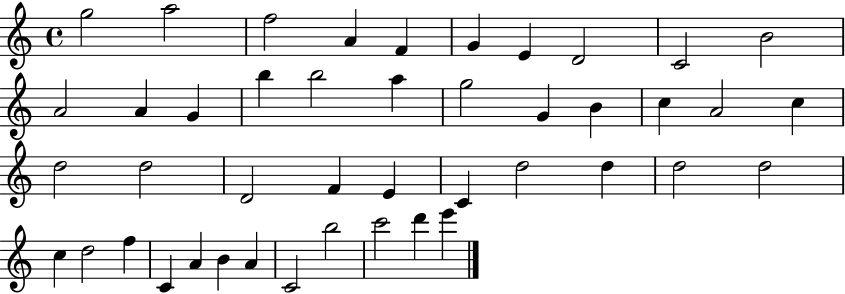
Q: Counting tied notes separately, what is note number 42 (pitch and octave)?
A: C6